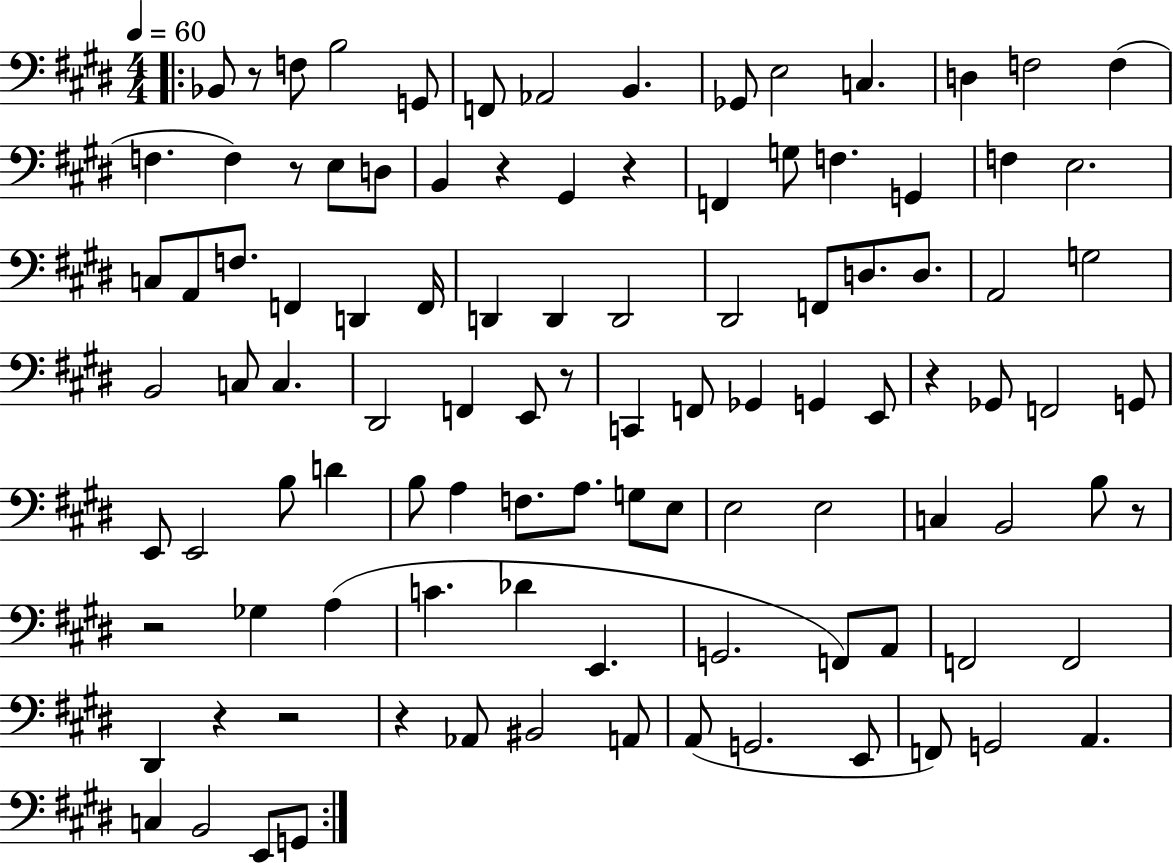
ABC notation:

X:1
T:
M:4/4
L:1/8
Q:1/4=60
K:E clef=bass
|: _B,, z =F, =B,4 =G,, | =F,, _A,,4 B,,3 | _G,, E,4 =C,3 | =D,2 =F,4 (=F,2 |
=F,3 =F,2) z E, =D, | B,,2 z2 G,,2 z2 | =F,,2 =G, =F,3 =G,,2 | =F,2 E,6 |
=C, A,, =F,3/2 =F,,2 =D,,2 =F,,/2 | =D,,2 =D,,2 =D,,4 | D,,4 =F,, =D,3/2 =D,3/2 | A,,4 =G,4 |
B,,4 =C, =C,3 | D,,4 =F,,2 E,, z | =C,,2 =F,, _G,,2 =G,,2 E,, | z2 _G,, =F,,4 =G,, |
E,, E,,4 B, =D2 | B, A,2 =F,3/2 A,3/2 =G, E, | E,4 E,4 | =C,2 B,,4 B, z |
z4 _G,2 (A,2 | =C3 _D2 E,,3 | =G,,6 =F,,) A,, | =F,,4 =F,,4 |
D,,2 z2 z4 | z2 _A,, ^B,,4 =A,, | (A,, =G,,6 E,, | =F,,) =G,,4 A,,3 |
=C,2 B,,4 E,, =G,, :|